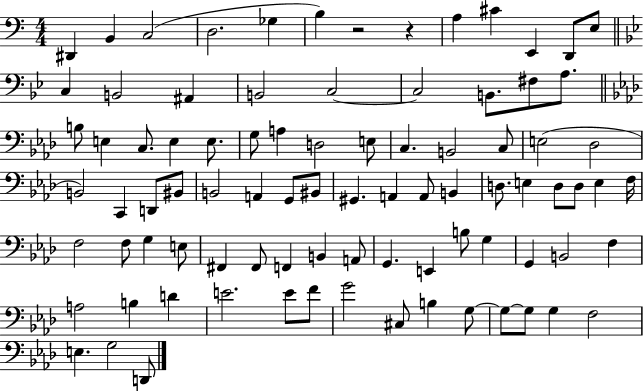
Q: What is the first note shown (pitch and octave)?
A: D#2